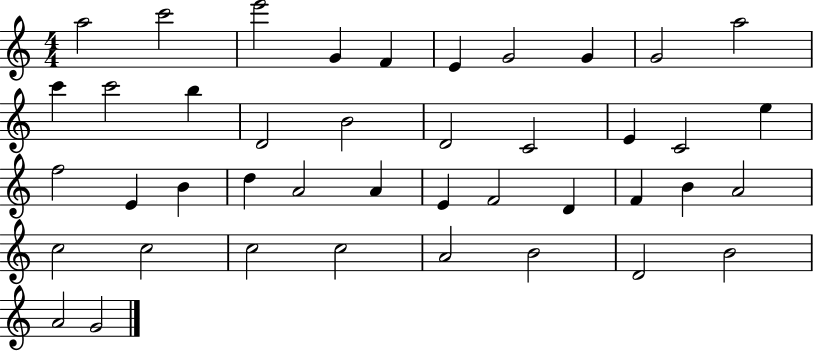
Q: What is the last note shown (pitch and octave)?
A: G4